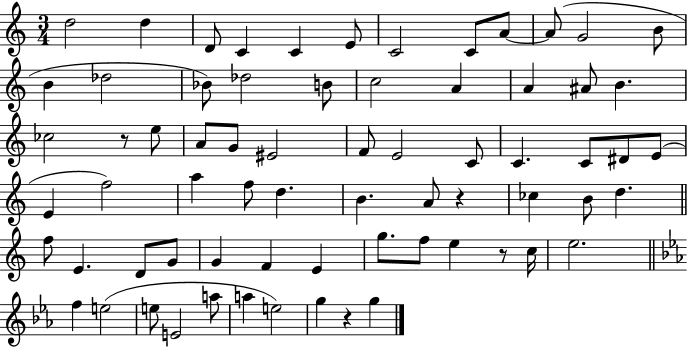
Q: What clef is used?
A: treble